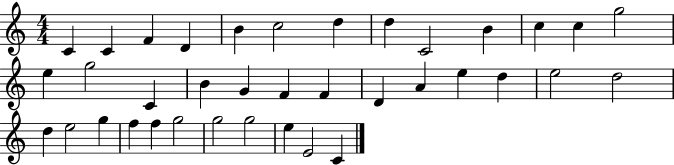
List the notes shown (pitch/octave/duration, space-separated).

C4/q C4/q F4/q D4/q B4/q C5/h D5/q D5/q C4/h B4/q C5/q C5/q G5/h E5/q G5/h C4/q B4/q G4/q F4/q F4/q D4/q A4/q E5/q D5/q E5/h D5/h D5/q E5/h G5/q F5/q F5/q G5/h G5/h G5/h E5/q E4/h C4/q